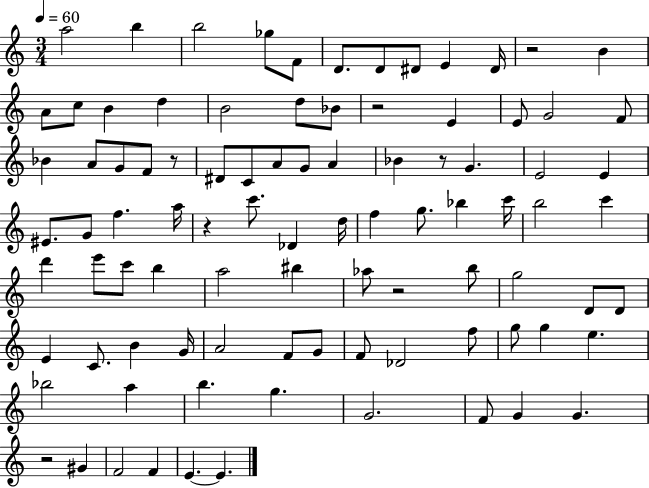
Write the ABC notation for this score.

X:1
T:
M:3/4
L:1/8
Q:1/4=60
K:C
a4 b2 | b4 _g F | D3/2 D ^D E2 ^D/2 | z4 B2 |
A c B2 d2 | B4 d _B | z4 E2 | E G4 F |
_B2 A G F z | ^D C A G A2 | _B2 z G3 | E4 E2 |
^E3/2 G f3 a/2 | z2 c'3/2 _D2 =d/2 | f2 g3/2 _b2 c'/2 | b4 c'2 |
d'2 e' c' b2 | a4 ^b2 | _a z4 b | g4 D D |
E2 C3/2 B2 G/2 | A4 F G | F _D4 f | g g2 e3 |
_b4 a2 | b3 g3 | G6 | F G2 G3 |
z4 ^G2 | F4 F2 | E3- E3 |]